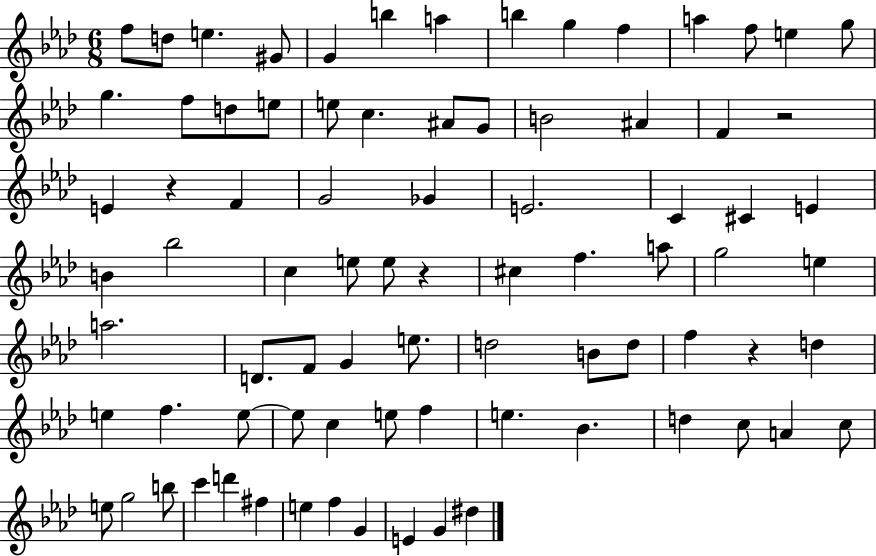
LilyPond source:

{
  \clef treble
  \numericTimeSignature
  \time 6/8
  \key aes \major
  f''8 d''8 e''4. gis'8 | g'4 b''4 a''4 | b''4 g''4 f''4 | a''4 f''8 e''4 g''8 | \break g''4. f''8 d''8 e''8 | e''8 c''4. ais'8 g'8 | b'2 ais'4 | f'4 r2 | \break e'4 r4 f'4 | g'2 ges'4 | e'2. | c'4 cis'4 e'4 | \break b'4 bes''2 | c''4 e''8 e''8 r4 | cis''4 f''4. a''8 | g''2 e''4 | \break a''2. | d'8. f'8 g'4 e''8. | d''2 b'8 d''8 | f''4 r4 d''4 | \break e''4 f''4. e''8~ | e''8 c''4 e''8 f''4 | e''4. bes'4. | d''4 c''8 a'4 c''8 | \break e''8 g''2 b''8 | c'''4 d'''4 fis''4 | e''4 f''4 g'4 | e'4 g'4 dis''4 | \break \bar "|."
}